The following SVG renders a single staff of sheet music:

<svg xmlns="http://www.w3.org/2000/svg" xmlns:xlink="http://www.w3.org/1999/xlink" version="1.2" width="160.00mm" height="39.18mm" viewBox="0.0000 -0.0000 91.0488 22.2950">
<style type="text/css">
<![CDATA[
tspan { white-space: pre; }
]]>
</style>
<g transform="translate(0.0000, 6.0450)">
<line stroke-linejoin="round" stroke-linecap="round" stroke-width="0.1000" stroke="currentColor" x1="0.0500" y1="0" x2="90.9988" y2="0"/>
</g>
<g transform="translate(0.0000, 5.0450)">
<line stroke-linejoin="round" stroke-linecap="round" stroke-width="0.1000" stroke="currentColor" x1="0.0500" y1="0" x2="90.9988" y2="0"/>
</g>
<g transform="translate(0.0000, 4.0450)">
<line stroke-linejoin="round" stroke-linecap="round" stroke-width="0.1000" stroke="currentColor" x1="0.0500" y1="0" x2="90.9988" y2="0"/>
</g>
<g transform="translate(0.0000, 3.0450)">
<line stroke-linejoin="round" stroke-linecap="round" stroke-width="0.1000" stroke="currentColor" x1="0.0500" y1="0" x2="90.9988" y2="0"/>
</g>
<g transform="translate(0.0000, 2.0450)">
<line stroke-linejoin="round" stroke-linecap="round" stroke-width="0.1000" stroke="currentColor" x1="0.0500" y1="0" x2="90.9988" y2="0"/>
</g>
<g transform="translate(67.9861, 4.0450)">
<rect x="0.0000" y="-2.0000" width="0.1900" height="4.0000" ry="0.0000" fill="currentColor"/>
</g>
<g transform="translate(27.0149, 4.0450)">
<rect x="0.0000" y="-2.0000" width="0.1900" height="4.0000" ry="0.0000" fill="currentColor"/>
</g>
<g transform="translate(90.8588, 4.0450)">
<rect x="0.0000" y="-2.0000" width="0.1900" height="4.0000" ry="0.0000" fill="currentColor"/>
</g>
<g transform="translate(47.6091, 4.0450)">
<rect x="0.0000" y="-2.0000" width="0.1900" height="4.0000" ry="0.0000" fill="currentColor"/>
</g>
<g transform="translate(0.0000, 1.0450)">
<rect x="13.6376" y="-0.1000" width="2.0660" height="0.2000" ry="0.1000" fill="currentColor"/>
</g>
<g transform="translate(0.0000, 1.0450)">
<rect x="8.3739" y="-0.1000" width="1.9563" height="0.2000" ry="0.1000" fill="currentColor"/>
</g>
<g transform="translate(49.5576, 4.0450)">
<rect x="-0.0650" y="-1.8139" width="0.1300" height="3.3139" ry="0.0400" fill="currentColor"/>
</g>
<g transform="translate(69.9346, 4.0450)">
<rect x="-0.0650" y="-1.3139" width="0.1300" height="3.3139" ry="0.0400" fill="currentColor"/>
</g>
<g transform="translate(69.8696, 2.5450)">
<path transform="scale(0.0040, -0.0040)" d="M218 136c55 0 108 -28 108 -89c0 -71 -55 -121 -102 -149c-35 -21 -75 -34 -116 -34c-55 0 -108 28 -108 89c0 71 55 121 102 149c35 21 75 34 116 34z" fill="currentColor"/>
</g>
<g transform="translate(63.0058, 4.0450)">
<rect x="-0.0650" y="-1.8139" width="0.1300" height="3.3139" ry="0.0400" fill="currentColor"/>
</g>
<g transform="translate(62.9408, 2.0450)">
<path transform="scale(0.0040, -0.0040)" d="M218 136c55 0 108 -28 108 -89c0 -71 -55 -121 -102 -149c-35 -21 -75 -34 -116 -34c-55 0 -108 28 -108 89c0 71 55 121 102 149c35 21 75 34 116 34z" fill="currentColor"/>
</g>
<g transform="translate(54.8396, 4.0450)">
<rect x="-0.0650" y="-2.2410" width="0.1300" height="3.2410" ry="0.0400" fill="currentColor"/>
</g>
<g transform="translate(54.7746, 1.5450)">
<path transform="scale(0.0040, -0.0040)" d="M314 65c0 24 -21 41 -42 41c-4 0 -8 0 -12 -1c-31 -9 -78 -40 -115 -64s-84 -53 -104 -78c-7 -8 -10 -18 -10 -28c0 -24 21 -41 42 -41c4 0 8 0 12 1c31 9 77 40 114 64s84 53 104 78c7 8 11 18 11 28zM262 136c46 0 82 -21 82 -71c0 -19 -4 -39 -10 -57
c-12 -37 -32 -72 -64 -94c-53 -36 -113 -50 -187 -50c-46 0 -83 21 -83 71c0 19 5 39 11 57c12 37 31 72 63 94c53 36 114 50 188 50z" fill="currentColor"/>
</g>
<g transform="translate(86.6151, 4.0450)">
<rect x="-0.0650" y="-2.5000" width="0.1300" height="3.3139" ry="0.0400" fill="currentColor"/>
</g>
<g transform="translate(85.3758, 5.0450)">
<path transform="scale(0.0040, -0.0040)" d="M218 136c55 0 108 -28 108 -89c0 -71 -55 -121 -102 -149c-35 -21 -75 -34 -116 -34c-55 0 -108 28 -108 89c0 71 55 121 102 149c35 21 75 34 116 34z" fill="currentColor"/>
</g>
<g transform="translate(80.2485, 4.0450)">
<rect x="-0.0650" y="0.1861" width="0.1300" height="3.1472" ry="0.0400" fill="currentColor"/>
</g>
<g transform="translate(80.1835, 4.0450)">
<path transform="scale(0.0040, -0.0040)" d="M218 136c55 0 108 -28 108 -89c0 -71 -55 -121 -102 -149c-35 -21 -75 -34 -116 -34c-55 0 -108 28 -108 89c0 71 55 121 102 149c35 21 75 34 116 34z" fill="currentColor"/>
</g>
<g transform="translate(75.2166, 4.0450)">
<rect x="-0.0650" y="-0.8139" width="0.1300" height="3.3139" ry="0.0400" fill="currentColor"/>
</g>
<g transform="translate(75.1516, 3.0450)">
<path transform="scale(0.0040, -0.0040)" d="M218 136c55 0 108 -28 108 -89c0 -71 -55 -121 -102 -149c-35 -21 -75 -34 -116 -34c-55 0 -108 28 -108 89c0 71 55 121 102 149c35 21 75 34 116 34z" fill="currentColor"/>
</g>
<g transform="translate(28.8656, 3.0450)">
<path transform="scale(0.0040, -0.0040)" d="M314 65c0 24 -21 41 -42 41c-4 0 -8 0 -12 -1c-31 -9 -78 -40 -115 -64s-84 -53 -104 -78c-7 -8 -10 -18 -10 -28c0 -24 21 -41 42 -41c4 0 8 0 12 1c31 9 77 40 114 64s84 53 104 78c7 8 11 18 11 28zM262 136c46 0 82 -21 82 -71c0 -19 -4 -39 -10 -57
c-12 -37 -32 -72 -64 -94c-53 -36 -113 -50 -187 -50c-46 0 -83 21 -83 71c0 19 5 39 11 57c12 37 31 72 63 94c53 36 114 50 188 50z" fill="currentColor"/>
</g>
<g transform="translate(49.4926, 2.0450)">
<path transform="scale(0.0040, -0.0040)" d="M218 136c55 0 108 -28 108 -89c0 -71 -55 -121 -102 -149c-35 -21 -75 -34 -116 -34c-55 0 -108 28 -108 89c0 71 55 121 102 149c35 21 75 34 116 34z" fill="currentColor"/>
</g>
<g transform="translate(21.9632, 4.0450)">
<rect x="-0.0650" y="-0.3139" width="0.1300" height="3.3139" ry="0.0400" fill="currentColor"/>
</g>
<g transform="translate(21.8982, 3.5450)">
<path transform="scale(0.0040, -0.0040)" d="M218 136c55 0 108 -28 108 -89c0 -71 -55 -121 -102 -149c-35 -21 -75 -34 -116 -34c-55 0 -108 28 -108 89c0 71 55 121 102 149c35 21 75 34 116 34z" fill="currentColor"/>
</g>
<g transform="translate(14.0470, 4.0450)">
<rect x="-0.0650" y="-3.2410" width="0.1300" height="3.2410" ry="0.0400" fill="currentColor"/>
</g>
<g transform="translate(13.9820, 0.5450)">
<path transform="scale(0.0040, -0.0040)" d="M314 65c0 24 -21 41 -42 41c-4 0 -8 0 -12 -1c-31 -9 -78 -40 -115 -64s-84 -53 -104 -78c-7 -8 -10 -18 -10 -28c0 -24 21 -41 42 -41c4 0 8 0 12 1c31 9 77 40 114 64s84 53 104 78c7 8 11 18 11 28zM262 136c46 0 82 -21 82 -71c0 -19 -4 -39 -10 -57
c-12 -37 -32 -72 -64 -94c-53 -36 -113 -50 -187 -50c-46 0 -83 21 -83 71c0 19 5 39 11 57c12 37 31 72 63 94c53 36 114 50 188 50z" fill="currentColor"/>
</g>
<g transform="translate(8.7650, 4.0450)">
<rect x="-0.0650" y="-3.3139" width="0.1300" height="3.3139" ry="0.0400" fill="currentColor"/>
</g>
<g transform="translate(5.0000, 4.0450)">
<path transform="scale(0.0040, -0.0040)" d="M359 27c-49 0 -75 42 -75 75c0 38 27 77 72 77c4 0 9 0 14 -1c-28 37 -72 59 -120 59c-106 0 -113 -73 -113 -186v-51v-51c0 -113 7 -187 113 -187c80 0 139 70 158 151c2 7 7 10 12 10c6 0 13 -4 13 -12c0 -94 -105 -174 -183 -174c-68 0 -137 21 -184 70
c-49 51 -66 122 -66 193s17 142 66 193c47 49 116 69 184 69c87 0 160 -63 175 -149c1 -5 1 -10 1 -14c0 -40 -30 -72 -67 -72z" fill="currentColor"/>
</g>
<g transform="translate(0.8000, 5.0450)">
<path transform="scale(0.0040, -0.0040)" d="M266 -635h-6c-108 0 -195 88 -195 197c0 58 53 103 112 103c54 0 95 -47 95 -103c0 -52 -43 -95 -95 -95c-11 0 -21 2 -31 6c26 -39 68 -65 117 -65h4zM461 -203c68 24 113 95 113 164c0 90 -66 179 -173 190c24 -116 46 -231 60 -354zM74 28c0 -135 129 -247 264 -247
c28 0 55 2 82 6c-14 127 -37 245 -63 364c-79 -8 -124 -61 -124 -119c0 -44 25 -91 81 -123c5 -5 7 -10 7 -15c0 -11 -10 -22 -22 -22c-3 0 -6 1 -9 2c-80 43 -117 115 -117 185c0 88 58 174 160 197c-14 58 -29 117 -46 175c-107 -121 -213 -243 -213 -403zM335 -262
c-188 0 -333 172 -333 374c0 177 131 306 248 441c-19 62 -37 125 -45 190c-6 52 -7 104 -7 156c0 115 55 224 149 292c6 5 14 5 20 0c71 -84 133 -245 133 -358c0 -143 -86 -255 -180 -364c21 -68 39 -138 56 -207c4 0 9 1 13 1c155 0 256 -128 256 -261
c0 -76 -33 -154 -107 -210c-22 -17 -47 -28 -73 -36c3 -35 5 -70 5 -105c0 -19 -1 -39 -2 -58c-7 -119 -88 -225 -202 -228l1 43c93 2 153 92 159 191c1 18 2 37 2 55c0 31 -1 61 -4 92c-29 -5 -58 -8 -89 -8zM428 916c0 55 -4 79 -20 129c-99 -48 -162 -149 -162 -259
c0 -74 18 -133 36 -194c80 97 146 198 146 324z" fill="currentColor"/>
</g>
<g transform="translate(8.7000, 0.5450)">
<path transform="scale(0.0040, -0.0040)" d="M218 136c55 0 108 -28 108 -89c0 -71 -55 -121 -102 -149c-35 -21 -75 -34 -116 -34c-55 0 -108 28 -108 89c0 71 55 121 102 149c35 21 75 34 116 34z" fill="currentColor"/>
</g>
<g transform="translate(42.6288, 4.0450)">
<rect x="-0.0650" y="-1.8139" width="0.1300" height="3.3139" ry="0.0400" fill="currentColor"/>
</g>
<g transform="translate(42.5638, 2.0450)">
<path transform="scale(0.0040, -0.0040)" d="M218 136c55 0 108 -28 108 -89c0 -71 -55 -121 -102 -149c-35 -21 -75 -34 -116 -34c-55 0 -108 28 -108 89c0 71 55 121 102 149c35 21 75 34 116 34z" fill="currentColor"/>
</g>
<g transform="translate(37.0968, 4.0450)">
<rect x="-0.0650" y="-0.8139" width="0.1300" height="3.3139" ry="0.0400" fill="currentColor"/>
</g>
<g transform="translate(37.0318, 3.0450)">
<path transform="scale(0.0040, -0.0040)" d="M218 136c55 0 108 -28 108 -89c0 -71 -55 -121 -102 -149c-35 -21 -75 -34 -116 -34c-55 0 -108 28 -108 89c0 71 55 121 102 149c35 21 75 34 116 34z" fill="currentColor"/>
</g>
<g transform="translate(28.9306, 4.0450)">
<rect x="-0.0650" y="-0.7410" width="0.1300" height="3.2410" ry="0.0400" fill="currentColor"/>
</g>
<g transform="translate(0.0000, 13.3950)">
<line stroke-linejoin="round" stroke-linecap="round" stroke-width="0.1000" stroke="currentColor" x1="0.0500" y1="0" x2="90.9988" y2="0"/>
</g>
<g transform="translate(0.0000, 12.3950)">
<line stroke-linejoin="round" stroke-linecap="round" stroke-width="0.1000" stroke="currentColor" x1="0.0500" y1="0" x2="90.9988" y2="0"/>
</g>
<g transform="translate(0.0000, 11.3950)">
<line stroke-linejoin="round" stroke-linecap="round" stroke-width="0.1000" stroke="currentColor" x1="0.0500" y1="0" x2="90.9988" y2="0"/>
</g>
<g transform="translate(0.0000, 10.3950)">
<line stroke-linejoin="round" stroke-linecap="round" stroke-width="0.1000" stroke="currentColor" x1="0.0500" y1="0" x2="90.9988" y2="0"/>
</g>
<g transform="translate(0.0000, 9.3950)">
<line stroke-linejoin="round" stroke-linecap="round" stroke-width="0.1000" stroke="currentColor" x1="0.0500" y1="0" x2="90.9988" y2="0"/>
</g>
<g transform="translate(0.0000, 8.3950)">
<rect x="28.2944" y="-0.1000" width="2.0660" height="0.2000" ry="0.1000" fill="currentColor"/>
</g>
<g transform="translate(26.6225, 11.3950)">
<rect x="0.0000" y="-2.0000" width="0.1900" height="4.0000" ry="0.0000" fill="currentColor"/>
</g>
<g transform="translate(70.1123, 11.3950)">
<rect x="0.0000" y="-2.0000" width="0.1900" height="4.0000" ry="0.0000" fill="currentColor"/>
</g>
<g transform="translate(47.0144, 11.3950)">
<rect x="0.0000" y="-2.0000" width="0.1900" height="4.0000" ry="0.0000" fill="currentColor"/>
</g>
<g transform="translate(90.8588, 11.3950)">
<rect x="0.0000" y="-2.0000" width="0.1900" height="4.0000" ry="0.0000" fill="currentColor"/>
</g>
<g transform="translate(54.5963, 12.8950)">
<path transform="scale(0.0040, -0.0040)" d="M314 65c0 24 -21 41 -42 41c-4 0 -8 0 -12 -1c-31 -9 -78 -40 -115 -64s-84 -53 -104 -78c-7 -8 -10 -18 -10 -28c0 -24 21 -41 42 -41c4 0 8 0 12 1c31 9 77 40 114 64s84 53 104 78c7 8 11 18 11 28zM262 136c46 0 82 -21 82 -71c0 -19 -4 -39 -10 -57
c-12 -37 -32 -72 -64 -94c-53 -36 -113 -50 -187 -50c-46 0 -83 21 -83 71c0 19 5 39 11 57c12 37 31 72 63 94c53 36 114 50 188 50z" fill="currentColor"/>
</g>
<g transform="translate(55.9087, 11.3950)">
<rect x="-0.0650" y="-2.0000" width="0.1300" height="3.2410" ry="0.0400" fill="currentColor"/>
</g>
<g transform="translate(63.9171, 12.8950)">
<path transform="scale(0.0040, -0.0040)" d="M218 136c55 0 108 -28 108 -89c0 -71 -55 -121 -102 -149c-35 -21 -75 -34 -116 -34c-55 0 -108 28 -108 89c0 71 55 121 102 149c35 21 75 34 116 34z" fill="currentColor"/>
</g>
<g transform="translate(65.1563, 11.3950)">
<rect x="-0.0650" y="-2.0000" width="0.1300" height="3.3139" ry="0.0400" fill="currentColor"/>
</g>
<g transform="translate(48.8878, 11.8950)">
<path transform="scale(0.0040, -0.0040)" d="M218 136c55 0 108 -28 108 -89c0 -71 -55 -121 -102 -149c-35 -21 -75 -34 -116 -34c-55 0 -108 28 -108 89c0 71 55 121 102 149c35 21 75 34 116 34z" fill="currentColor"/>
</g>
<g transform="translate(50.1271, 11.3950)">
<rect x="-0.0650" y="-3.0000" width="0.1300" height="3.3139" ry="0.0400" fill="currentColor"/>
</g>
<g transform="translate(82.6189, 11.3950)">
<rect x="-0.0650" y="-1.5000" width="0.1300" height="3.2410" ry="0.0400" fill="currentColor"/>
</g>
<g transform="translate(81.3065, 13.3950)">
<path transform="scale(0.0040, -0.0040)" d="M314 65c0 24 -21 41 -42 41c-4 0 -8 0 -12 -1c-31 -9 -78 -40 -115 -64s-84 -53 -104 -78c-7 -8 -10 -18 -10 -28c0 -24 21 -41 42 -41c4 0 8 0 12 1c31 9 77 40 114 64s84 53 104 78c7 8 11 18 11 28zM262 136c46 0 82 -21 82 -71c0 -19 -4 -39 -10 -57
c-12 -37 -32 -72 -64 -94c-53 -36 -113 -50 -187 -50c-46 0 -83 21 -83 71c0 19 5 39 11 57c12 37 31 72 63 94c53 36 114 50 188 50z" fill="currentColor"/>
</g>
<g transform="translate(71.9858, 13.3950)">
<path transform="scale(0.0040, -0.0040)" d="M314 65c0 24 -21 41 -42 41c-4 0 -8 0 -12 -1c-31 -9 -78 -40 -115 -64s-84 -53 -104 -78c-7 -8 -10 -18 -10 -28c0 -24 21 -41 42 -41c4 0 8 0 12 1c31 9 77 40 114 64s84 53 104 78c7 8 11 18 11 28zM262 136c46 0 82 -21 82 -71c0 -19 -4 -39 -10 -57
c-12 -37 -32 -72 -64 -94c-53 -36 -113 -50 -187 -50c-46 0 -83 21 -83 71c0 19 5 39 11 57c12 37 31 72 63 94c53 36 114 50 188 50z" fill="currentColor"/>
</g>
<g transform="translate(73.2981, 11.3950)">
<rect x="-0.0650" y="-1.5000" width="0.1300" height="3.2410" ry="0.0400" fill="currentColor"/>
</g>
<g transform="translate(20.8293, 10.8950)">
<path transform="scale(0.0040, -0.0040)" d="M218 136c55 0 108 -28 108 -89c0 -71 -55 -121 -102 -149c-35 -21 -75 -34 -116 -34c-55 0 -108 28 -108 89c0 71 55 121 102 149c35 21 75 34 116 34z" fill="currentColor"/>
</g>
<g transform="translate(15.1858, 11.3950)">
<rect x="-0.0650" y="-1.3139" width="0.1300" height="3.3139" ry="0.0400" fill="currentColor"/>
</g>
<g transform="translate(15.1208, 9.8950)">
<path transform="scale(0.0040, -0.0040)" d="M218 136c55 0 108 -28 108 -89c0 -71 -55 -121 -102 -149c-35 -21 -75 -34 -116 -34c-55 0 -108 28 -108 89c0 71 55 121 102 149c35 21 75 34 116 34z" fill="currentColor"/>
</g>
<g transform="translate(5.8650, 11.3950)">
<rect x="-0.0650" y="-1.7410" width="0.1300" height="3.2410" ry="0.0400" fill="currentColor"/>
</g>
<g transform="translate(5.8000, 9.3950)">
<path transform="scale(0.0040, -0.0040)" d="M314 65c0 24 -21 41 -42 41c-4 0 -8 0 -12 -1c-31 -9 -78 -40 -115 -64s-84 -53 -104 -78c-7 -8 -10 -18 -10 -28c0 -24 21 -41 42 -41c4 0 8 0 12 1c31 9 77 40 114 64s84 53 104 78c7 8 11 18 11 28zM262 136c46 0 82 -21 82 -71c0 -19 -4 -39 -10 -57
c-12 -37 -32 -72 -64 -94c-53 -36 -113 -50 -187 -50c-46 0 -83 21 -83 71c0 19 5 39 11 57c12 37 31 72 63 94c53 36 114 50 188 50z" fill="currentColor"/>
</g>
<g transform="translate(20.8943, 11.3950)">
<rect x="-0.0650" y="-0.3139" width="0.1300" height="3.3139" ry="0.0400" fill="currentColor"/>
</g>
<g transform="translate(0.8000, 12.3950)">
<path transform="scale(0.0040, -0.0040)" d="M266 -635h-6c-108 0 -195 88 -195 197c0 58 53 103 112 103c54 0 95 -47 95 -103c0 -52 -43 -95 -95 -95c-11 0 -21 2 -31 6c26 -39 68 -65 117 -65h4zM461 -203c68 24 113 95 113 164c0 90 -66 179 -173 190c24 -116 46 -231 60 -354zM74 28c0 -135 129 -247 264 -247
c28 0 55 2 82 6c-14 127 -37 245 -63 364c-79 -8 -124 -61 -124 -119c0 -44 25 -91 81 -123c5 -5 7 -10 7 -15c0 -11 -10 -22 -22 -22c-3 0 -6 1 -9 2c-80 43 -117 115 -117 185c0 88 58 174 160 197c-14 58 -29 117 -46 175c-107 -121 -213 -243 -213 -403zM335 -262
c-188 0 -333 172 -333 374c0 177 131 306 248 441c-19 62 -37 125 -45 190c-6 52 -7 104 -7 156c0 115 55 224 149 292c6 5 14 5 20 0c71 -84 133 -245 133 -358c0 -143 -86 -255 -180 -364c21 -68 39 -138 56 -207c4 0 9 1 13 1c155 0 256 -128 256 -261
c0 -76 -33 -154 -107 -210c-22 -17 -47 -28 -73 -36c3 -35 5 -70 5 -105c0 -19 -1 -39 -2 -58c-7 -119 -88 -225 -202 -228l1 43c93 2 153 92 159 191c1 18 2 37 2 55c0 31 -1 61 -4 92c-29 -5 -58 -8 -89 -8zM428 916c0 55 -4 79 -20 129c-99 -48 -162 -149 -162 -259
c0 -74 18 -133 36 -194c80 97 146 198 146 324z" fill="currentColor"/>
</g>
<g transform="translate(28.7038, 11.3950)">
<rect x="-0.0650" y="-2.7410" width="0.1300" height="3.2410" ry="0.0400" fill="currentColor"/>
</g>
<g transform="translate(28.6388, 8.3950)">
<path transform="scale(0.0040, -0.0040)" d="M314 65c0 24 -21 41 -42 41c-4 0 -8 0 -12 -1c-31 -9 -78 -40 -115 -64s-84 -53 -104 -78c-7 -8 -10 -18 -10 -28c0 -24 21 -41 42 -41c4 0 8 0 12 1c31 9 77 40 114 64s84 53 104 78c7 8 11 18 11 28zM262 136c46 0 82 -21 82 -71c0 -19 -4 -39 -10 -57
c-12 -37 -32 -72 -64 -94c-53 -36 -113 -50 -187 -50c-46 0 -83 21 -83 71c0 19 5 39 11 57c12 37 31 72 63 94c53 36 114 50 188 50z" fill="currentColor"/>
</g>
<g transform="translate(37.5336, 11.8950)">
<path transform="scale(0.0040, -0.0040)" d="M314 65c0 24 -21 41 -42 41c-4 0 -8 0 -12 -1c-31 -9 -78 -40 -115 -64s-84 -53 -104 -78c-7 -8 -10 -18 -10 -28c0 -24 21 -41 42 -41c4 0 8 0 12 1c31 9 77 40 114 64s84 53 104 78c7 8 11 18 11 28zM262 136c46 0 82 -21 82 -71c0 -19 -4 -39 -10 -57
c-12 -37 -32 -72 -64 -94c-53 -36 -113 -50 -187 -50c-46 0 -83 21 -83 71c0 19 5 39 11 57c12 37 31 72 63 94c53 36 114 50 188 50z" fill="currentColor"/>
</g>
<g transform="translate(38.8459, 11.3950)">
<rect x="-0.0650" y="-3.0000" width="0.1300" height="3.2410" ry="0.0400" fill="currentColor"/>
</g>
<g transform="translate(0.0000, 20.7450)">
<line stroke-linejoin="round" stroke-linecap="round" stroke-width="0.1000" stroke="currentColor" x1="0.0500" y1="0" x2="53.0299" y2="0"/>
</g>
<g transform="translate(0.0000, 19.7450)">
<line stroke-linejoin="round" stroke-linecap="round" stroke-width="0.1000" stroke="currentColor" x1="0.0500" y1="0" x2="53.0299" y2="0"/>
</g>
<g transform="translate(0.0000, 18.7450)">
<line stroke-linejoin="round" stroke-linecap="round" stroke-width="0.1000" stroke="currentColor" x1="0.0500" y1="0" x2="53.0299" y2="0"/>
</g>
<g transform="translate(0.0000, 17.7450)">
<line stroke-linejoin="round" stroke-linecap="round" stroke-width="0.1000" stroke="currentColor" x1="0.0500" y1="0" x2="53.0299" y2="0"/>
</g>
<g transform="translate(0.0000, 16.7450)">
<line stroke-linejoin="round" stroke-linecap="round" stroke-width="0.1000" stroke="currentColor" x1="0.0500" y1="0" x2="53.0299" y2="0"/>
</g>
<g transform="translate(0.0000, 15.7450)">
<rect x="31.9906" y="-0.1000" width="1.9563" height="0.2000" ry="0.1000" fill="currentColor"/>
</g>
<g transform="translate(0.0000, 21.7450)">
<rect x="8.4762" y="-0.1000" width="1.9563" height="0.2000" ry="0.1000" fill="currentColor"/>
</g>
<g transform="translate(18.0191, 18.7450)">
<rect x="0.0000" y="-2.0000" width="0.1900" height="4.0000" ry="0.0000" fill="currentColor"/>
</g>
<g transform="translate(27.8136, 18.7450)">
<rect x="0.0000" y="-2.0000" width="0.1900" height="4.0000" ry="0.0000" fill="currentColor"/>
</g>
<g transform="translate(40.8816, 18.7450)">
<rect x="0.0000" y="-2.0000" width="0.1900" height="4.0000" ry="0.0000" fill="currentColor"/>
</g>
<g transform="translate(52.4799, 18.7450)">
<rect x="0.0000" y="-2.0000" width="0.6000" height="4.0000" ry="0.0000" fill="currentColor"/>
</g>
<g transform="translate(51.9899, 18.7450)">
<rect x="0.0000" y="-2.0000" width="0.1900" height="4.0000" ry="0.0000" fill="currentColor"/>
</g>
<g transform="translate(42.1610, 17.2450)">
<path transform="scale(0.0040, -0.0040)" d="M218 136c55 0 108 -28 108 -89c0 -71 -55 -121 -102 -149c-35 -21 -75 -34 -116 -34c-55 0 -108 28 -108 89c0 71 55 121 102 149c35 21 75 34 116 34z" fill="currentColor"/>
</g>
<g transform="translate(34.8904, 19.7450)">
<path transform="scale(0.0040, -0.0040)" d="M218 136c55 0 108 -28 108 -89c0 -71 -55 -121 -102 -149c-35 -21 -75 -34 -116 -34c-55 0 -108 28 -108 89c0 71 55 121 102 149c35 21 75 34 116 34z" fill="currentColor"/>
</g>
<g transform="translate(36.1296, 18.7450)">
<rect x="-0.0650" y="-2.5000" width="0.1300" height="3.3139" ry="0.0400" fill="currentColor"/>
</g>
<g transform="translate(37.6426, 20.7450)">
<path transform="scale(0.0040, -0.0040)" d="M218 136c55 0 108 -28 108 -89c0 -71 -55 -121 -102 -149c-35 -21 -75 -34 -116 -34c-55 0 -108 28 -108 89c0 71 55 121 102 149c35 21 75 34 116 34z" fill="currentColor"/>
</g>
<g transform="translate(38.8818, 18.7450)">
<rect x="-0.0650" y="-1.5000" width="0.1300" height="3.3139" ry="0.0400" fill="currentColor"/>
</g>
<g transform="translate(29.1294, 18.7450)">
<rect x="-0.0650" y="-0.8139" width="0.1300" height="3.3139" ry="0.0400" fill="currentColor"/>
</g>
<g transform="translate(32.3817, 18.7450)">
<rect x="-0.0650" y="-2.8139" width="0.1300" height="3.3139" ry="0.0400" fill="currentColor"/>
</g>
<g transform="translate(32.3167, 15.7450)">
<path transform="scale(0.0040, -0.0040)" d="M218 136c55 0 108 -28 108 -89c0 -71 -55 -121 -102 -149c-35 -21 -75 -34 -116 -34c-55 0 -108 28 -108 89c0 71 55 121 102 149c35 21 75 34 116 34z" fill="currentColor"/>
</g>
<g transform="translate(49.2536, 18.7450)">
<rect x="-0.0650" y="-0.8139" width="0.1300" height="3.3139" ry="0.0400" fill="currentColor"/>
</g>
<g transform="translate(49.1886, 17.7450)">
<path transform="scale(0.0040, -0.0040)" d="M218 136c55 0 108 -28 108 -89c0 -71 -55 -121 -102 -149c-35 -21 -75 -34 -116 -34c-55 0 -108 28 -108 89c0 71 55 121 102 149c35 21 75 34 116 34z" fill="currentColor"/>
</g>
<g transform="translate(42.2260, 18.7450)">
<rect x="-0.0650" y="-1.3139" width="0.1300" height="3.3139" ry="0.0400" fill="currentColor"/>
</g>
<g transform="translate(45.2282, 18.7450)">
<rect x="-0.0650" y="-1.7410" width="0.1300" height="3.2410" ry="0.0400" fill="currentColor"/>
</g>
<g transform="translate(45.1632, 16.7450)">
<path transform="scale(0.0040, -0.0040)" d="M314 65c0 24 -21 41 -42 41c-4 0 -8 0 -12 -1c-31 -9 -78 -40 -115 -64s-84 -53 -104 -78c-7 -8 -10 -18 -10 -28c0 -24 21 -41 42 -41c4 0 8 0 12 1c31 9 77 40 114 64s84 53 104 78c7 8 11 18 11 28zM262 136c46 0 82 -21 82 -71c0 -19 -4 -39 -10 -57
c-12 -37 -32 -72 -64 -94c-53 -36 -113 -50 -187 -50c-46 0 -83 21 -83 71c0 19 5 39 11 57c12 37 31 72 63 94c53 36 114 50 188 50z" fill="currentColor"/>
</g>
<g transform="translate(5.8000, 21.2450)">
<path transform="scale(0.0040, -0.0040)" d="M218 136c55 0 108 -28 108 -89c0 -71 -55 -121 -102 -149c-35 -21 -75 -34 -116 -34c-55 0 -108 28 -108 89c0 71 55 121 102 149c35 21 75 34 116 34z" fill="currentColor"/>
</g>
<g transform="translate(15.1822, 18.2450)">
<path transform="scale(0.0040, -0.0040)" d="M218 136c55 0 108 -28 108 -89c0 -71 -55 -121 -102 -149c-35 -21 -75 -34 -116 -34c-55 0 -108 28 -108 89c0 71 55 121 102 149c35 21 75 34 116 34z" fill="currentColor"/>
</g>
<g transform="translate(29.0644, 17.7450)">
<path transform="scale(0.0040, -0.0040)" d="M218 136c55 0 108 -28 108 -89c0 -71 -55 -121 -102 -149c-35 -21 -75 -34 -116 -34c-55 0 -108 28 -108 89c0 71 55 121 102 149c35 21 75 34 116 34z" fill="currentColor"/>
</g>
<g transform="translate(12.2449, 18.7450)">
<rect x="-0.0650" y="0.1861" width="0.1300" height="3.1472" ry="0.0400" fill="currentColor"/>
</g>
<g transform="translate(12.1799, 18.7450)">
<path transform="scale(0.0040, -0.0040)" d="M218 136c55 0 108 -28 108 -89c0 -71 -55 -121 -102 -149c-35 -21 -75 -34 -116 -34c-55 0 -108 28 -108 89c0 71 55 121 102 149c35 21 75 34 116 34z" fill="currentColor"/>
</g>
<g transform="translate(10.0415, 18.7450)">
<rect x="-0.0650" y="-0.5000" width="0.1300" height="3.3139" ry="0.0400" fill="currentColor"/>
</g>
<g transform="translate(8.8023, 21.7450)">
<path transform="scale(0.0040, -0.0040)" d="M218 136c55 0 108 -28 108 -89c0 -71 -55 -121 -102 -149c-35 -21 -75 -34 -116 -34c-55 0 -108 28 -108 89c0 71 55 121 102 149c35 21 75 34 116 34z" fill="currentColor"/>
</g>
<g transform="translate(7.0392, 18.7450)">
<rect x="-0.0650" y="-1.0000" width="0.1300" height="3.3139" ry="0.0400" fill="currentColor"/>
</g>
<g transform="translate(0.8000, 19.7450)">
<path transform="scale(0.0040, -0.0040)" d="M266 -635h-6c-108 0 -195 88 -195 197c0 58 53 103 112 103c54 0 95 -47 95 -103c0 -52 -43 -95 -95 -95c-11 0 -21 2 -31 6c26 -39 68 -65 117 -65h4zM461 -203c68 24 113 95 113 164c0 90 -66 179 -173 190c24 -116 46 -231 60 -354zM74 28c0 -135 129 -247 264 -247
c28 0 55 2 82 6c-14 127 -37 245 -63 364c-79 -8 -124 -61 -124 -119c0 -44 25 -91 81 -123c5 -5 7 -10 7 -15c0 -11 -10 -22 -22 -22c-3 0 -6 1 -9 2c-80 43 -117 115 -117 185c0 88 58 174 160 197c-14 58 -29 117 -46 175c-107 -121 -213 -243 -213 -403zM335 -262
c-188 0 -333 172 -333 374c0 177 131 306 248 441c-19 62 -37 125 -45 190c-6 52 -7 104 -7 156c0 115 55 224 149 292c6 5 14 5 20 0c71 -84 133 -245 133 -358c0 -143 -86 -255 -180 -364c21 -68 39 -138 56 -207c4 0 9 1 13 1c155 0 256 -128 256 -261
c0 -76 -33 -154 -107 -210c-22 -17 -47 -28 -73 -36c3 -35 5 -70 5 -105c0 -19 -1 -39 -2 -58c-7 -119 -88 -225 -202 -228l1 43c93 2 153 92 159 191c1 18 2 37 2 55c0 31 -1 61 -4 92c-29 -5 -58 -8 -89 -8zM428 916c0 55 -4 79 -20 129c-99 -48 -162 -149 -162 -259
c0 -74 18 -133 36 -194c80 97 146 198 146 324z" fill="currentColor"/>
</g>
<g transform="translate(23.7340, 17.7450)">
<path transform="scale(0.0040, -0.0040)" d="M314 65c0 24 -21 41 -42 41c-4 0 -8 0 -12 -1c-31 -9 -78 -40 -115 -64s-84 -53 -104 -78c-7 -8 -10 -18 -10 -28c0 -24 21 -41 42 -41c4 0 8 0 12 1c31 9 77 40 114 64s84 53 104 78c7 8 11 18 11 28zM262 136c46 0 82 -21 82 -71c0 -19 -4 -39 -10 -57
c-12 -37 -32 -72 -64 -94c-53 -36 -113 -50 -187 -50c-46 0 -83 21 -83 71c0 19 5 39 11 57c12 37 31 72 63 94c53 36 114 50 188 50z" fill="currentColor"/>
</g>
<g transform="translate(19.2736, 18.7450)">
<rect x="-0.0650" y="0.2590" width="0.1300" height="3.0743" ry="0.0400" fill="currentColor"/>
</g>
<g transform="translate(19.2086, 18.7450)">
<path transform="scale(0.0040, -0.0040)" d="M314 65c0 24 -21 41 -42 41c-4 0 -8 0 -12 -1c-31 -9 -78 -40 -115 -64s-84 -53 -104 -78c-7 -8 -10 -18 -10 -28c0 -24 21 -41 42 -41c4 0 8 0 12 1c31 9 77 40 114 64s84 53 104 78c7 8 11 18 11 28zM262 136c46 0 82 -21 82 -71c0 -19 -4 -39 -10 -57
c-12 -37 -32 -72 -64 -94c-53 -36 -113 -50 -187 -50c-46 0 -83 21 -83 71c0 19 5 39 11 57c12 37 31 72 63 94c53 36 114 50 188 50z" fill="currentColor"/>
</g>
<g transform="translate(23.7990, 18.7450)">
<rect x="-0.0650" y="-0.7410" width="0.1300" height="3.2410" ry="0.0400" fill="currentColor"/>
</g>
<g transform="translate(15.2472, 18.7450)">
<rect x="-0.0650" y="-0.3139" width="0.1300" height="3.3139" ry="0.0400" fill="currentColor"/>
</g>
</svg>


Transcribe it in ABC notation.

X:1
T:
M:C
L:1/8
K:C
b2 b4 c2 | d4 d2 f2 | f2 g4 f2 | e2 d2 B2 G2 |
f4 e2 c2 | a4 A4 | A2 F4 F2 | E4 E4 |
D2 C2 B2 c2 | B4 d4 | d2 a2 G2 E2 | e2 f4 d2 |]